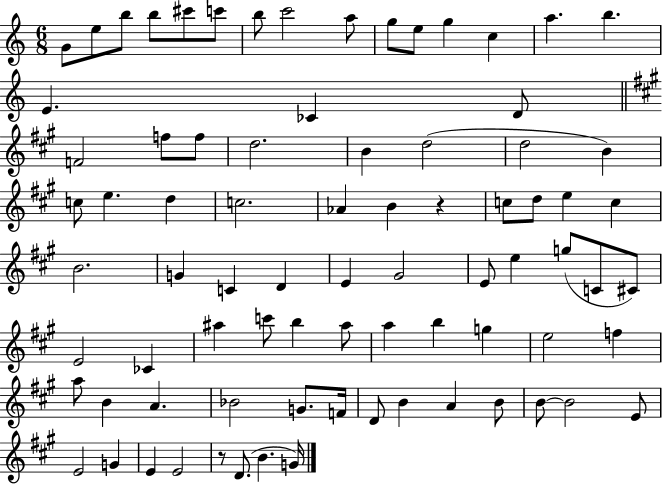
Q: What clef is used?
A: treble